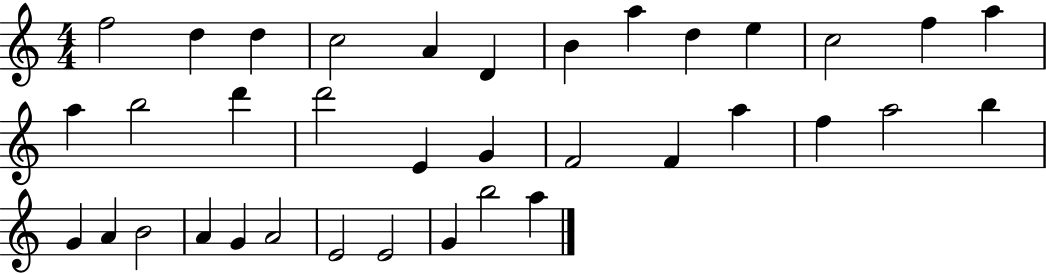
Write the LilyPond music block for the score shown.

{
  \clef treble
  \numericTimeSignature
  \time 4/4
  \key c \major
  f''2 d''4 d''4 | c''2 a'4 d'4 | b'4 a''4 d''4 e''4 | c''2 f''4 a''4 | \break a''4 b''2 d'''4 | d'''2 e'4 g'4 | f'2 f'4 a''4 | f''4 a''2 b''4 | \break g'4 a'4 b'2 | a'4 g'4 a'2 | e'2 e'2 | g'4 b''2 a''4 | \break \bar "|."
}